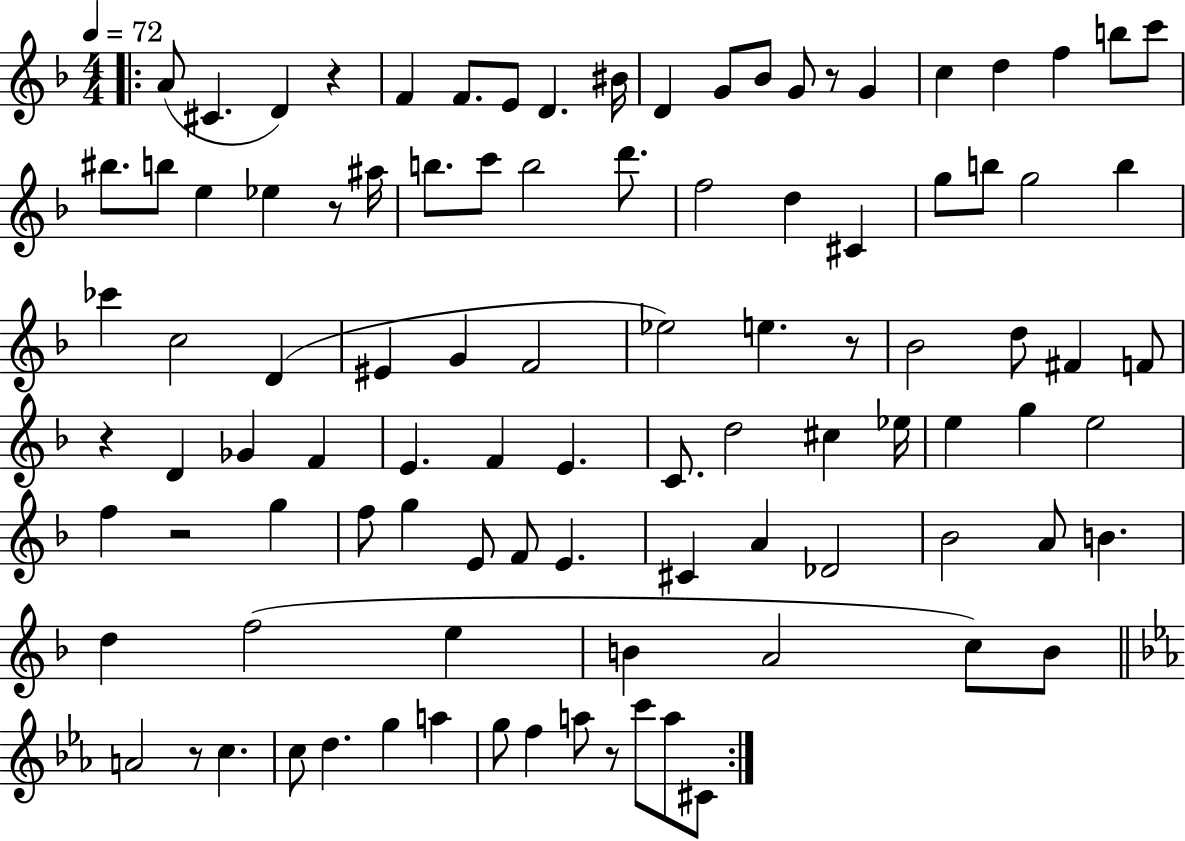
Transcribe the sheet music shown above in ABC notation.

X:1
T:
M:4/4
L:1/8
Q:1/4=72
K:F
|: (A ^C3 D2) z2 | F2 F3/2 E D3 ^B/2 | D2 G B G z G2 | c2 d2 f2 =b c' |
^b3/2 =b e2 _e2 z ^a/2 | =b3/2 c' =b4 d'3/2 | f4 d2 ^C2 | g =b g4 =b2 |
_c'2 =c4 (D2 | ^E2 G2 F4 | _e4) =e3 z | B4 d ^F2 =F |
z2 D2 _G2 F2 | E3 F2 E3 | C3/2 d4 ^c2 _e/2 | e2 g2 e4 |
f2 z4 g2 | f g2 E F E3 | ^C2 A2 _D4 | B4 A =B3 |
d2 (f4 e2 | =B2 A4 c) =B ||
K:Eb
=A4 z c3 | c d3 g2 =a2 | g f2 =a z c' =a ^C :|